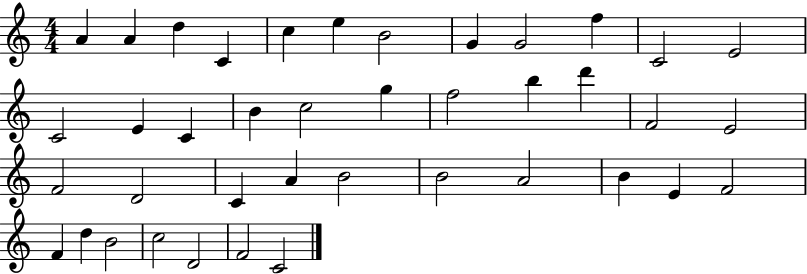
A4/q A4/q D5/q C4/q C5/q E5/q B4/h G4/q G4/h F5/q C4/h E4/h C4/h E4/q C4/q B4/q C5/h G5/q F5/h B5/q D6/q F4/h E4/h F4/h D4/h C4/q A4/q B4/h B4/h A4/h B4/q E4/q F4/h F4/q D5/q B4/h C5/h D4/h F4/h C4/h